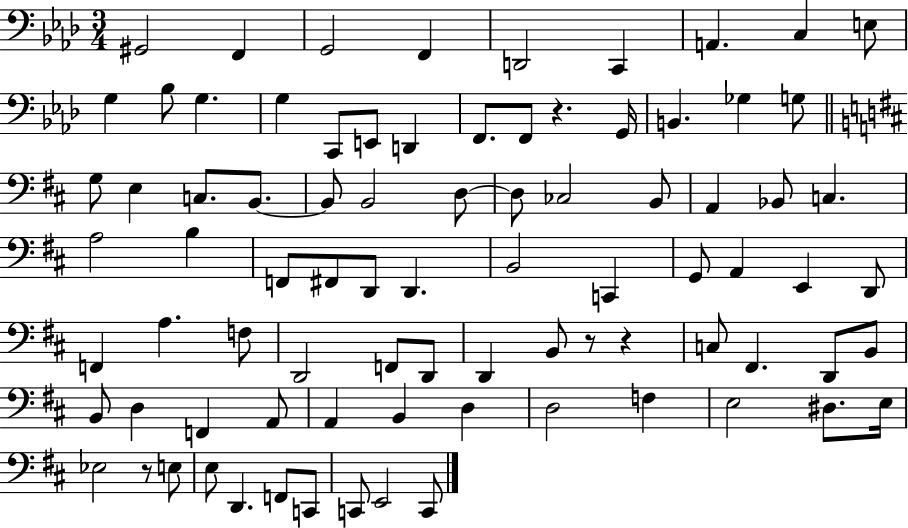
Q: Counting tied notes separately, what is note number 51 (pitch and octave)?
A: D2